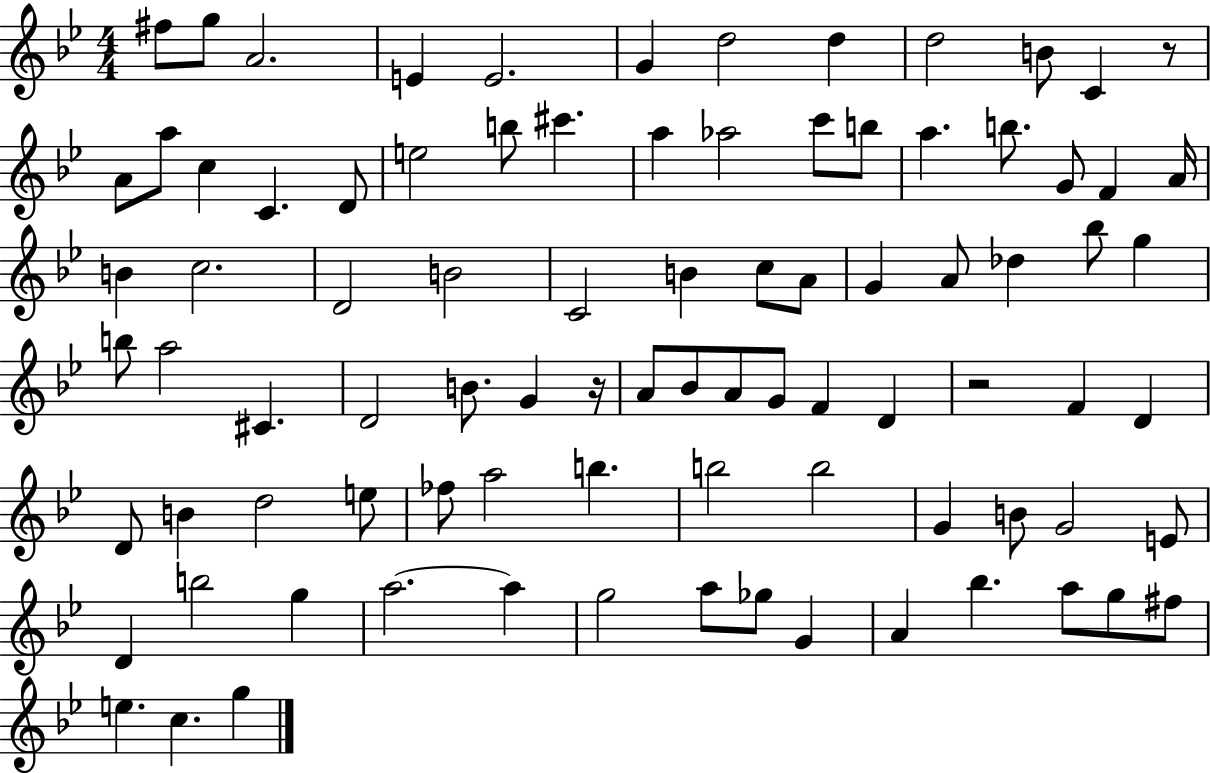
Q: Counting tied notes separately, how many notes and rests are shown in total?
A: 88